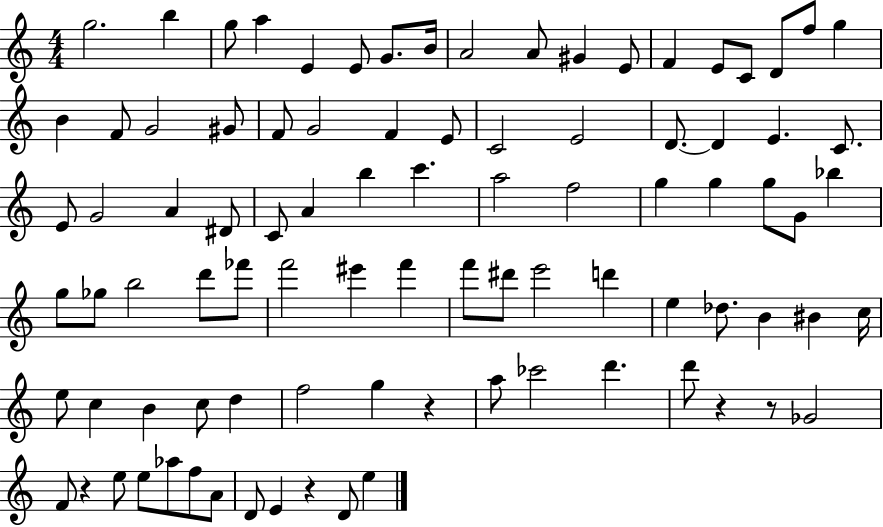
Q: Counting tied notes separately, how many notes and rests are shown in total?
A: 91